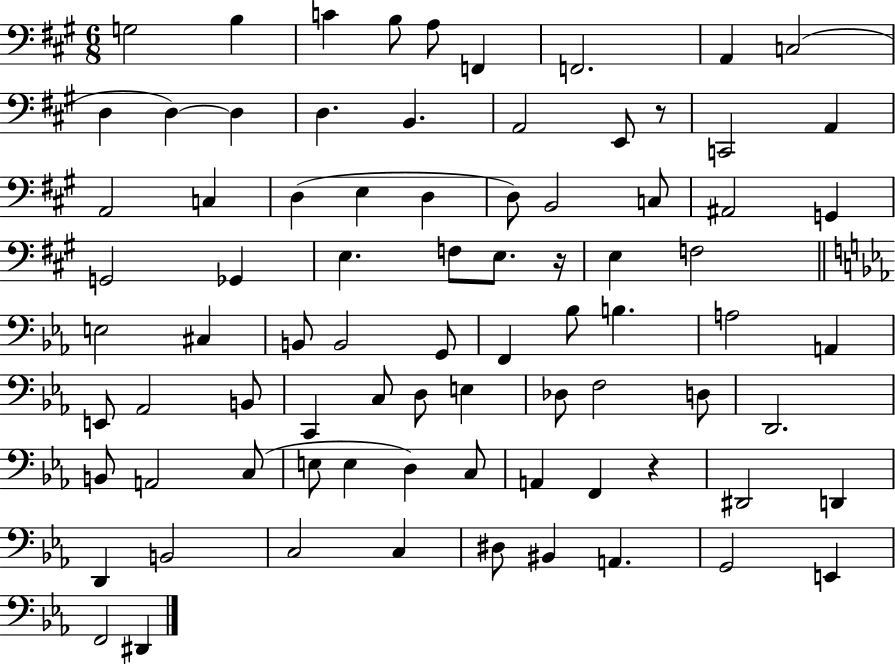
{
  \clef bass
  \numericTimeSignature
  \time 6/8
  \key a \major
  g2 b4 | c'4 b8 a8 f,4 | f,2. | a,4 c2( | \break d4 d4~) d4 | d4. b,4. | a,2 e,8 r8 | c,2 a,4 | \break a,2 c4 | d4( e4 d4 | d8) b,2 c8 | ais,2 g,4 | \break g,2 ges,4 | e4. f8 e8. r16 | e4 f2 | \bar "||" \break \key ees \major e2 cis4 | b,8 b,2 g,8 | f,4 bes8 b4. | a2 a,4 | \break e,8 aes,2 b,8 | c,4 c8 d8 e4 | des8 f2 d8 | d,2. | \break b,8 a,2 c8( | e8 e4 d4) c8 | a,4 f,4 r4 | dis,2 d,4 | \break d,4 b,2 | c2 c4 | dis8 bis,4 a,4. | g,2 e,4 | \break f,2 dis,4 | \bar "|."
}